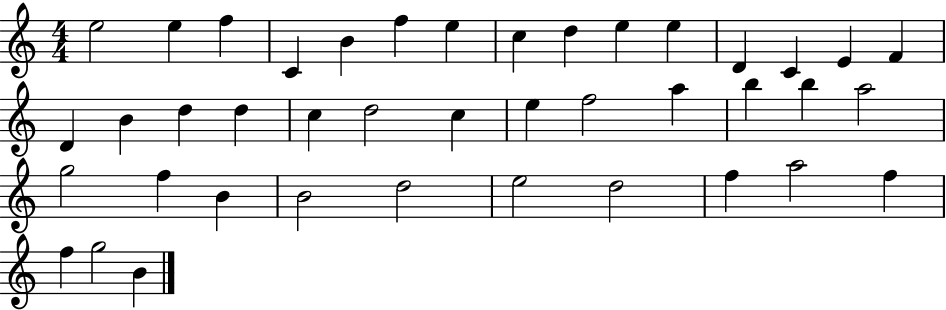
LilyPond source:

{
  \clef treble
  \numericTimeSignature
  \time 4/4
  \key c \major
  e''2 e''4 f''4 | c'4 b'4 f''4 e''4 | c''4 d''4 e''4 e''4 | d'4 c'4 e'4 f'4 | \break d'4 b'4 d''4 d''4 | c''4 d''2 c''4 | e''4 f''2 a''4 | b''4 b''4 a''2 | \break g''2 f''4 b'4 | b'2 d''2 | e''2 d''2 | f''4 a''2 f''4 | \break f''4 g''2 b'4 | \bar "|."
}